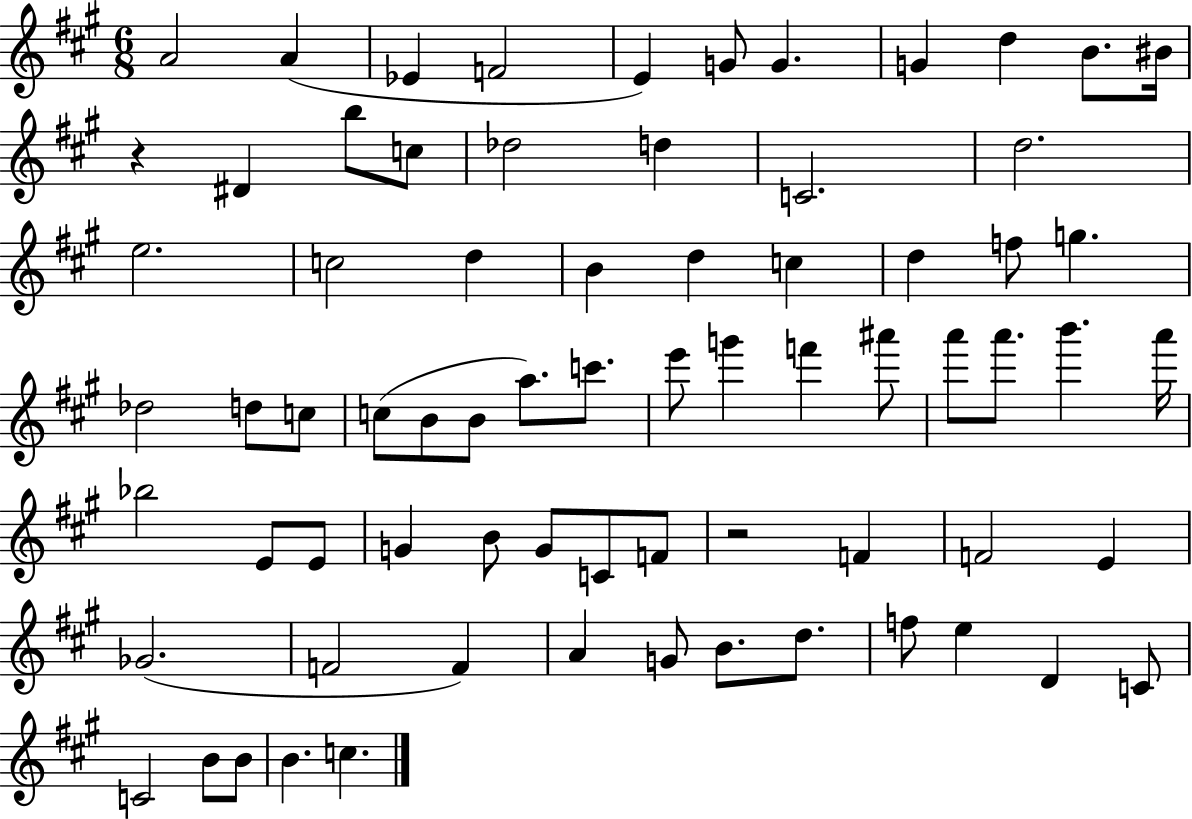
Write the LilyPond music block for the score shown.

{
  \clef treble
  \numericTimeSignature
  \time 6/8
  \key a \major
  a'2 a'4( | ees'4 f'2 | e'4) g'8 g'4. | g'4 d''4 b'8. bis'16 | \break r4 dis'4 b''8 c''8 | des''2 d''4 | c'2. | d''2. | \break e''2. | c''2 d''4 | b'4 d''4 c''4 | d''4 f''8 g''4. | \break des''2 d''8 c''8 | c''8( b'8 b'8 a''8.) c'''8. | e'''8 g'''4 f'''4 ais'''8 | a'''8 a'''8. b'''4. a'''16 | \break bes''2 e'8 e'8 | g'4 b'8 g'8 c'8 f'8 | r2 f'4 | f'2 e'4 | \break ges'2.( | f'2 f'4) | a'4 g'8 b'8. d''8. | f''8 e''4 d'4 c'8 | \break c'2 b'8 b'8 | b'4. c''4. | \bar "|."
}